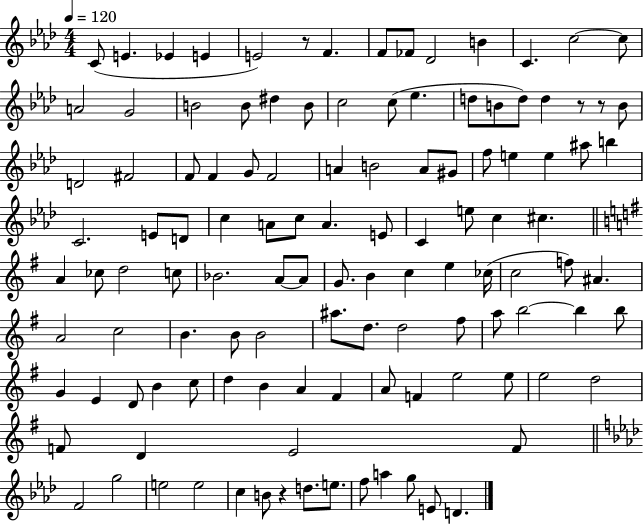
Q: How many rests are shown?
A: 4